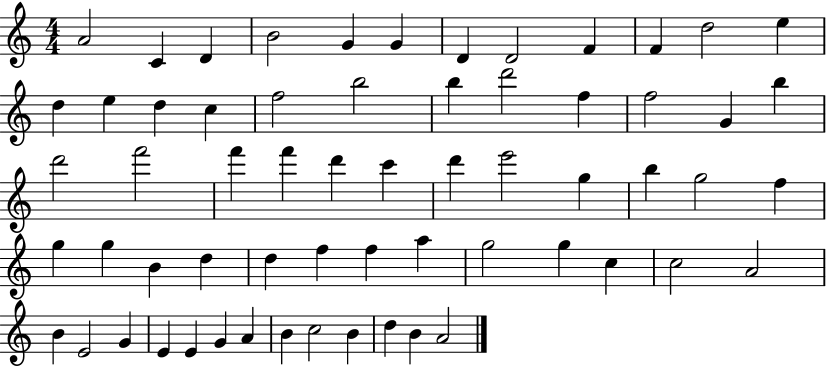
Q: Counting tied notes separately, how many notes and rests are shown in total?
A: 62